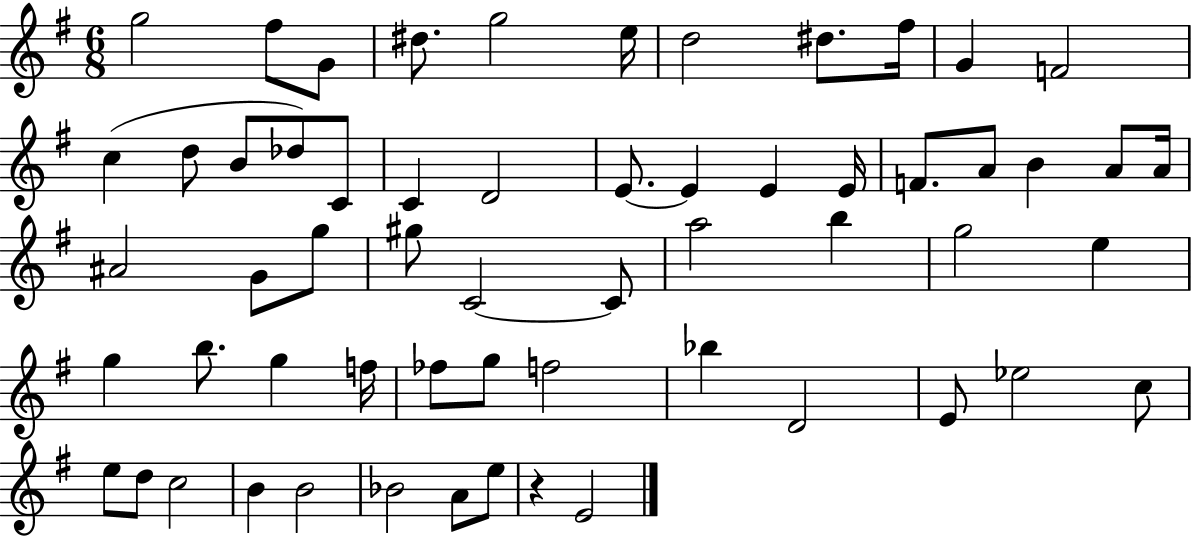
G5/h F#5/e G4/e D#5/e. G5/h E5/s D5/h D#5/e. F#5/s G4/q F4/h C5/q D5/e B4/e Db5/e C4/e C4/q D4/h E4/e. E4/q E4/q E4/s F4/e. A4/e B4/q A4/e A4/s A#4/h G4/e G5/e G#5/e C4/h C4/e A5/h B5/q G5/h E5/q G5/q B5/e. G5/q F5/s Fb5/e G5/e F5/h Bb5/q D4/h E4/e Eb5/h C5/e E5/e D5/e C5/h B4/q B4/h Bb4/h A4/e E5/e R/q E4/h